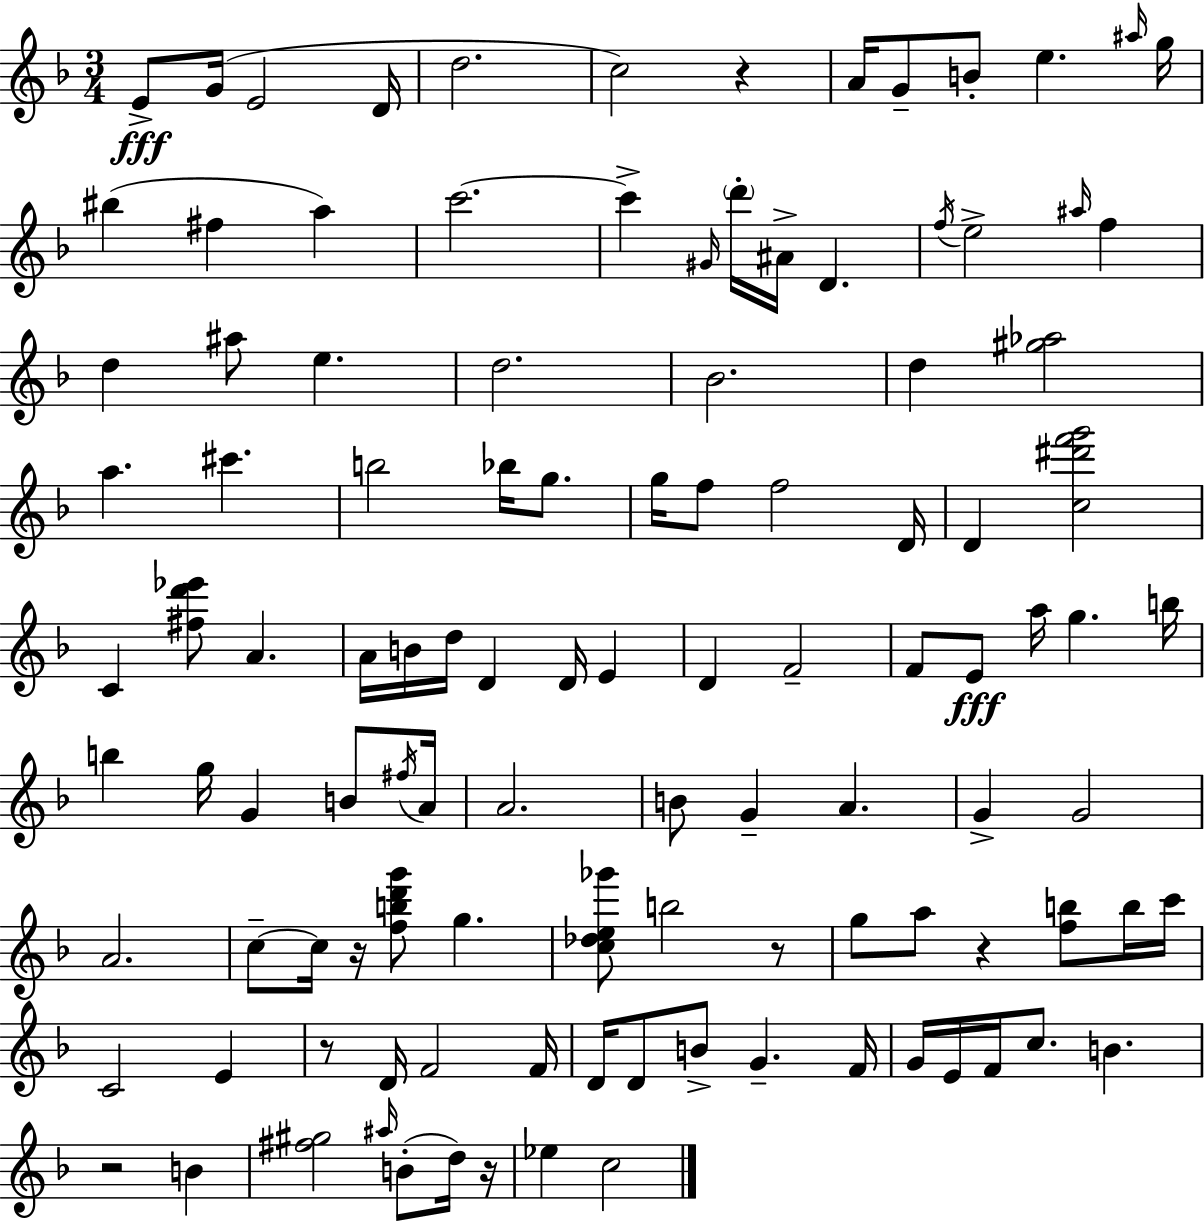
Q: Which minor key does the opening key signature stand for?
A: D minor